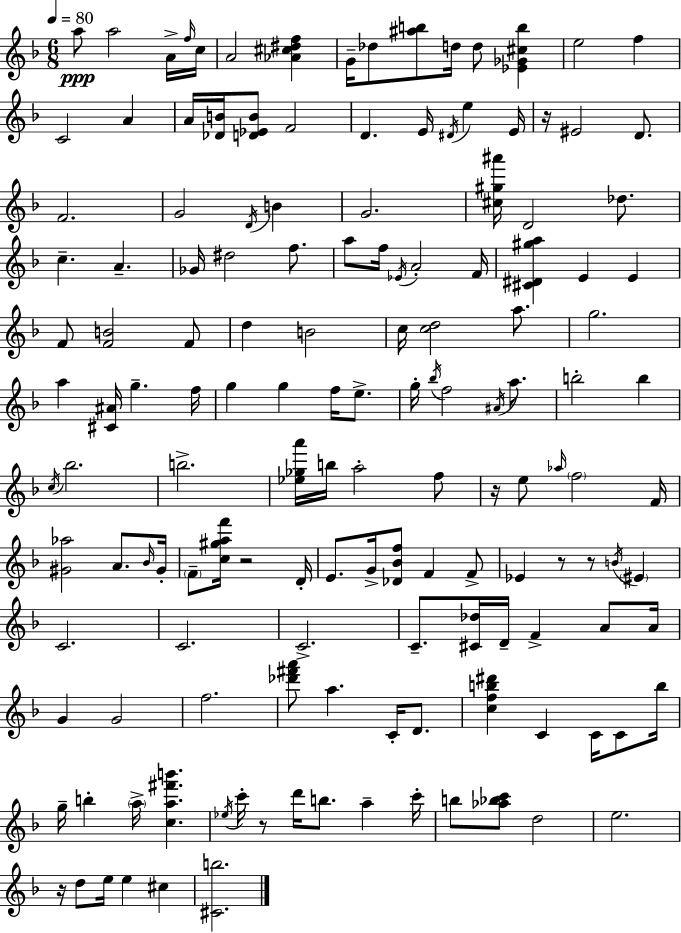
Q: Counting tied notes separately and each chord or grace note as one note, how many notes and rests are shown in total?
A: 146